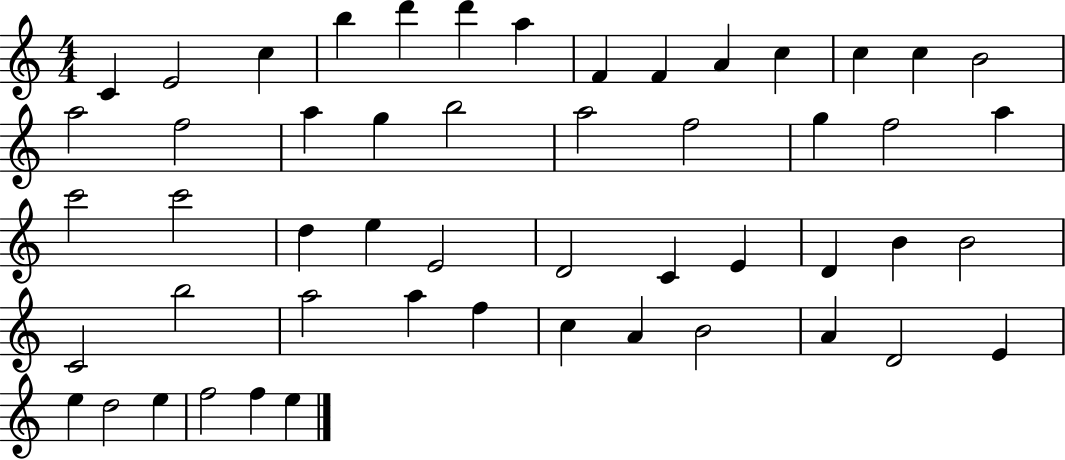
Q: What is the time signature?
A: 4/4